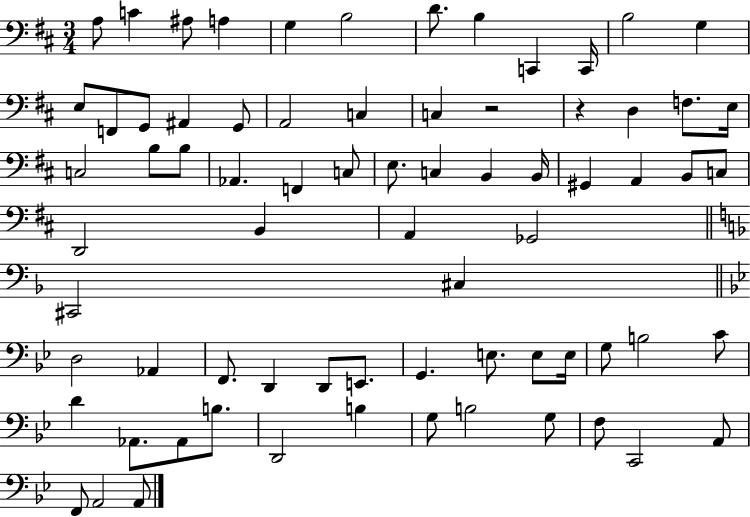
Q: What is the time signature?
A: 3/4